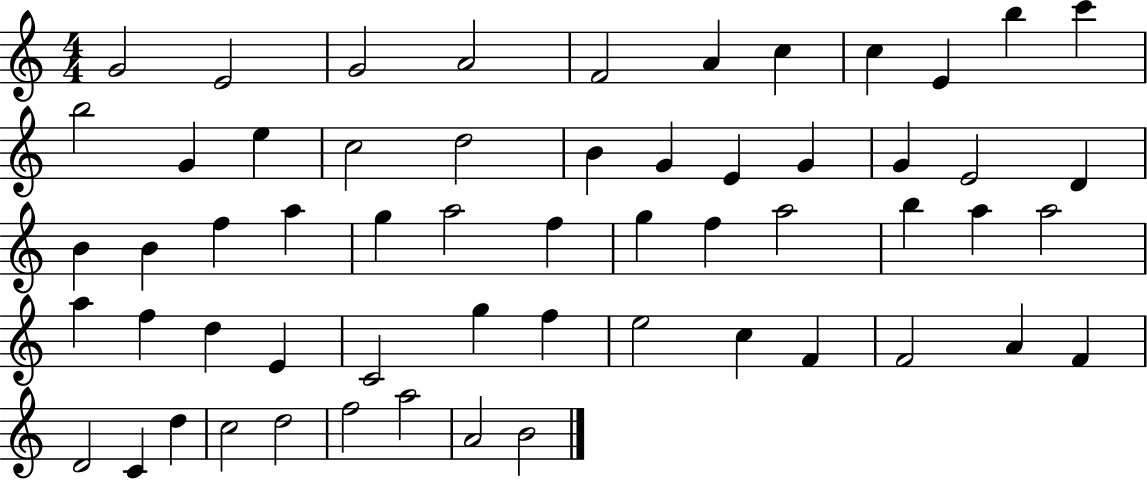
G4/h E4/h G4/h A4/h F4/h A4/q C5/q C5/q E4/q B5/q C6/q B5/h G4/q E5/q C5/h D5/h B4/q G4/q E4/q G4/q G4/q E4/h D4/q B4/q B4/q F5/q A5/q G5/q A5/h F5/q G5/q F5/q A5/h B5/q A5/q A5/h A5/q F5/q D5/q E4/q C4/h G5/q F5/q E5/h C5/q F4/q F4/h A4/q F4/q D4/h C4/q D5/q C5/h D5/h F5/h A5/h A4/h B4/h